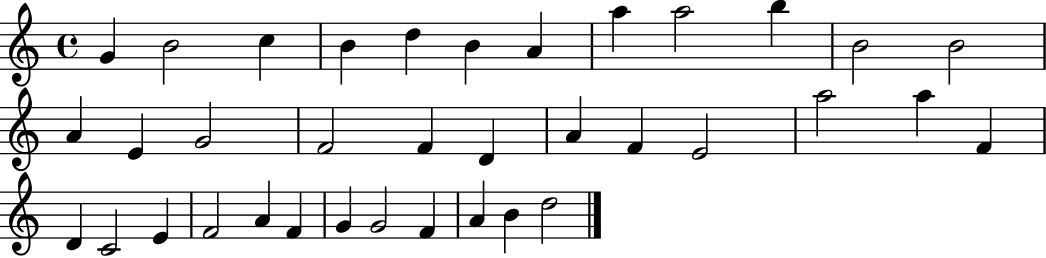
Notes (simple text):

G4/q B4/h C5/q B4/q D5/q B4/q A4/q A5/q A5/h B5/q B4/h B4/h A4/q E4/q G4/h F4/h F4/q D4/q A4/q F4/q E4/h A5/h A5/q F4/q D4/q C4/h E4/q F4/h A4/q F4/q G4/q G4/h F4/q A4/q B4/q D5/h